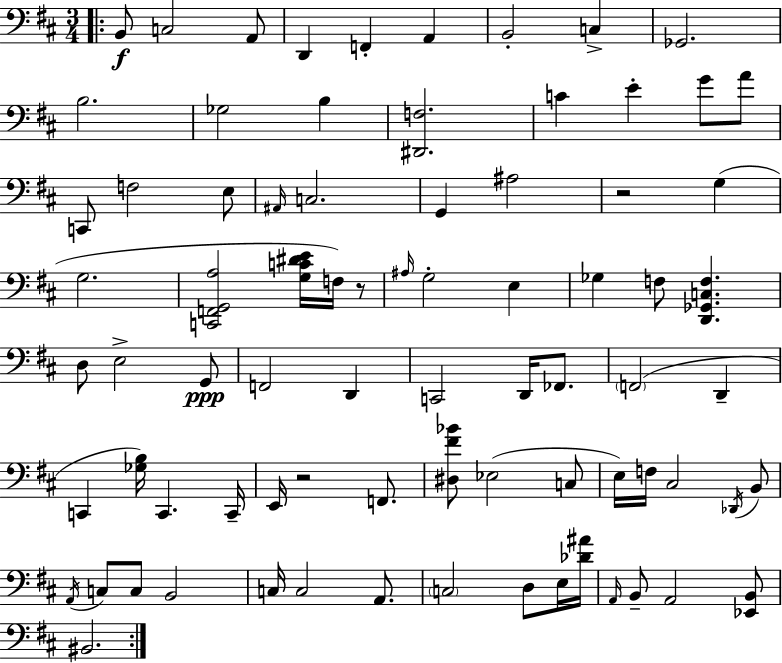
B2/e C3/h A2/e D2/q F2/q A2/q B2/h C3/q Gb2/h. B3/h. Gb3/h B3/q [D#2,F3]/h. C4/q E4/q G4/e A4/e C2/e F3/h E3/e {A#2/s} C3/h. G2/q A#3/h R/h G3/q G3/h. [C2,F2,G2,A3]/h [G3,C4,D#4,E4]/s F3/s R/e {A#3/s} G3/h E3/q Gb3/q F3/e [D2,Gb2,C3,F3]/q. D3/e E3/h G2/e F2/h D2/q C2/h D2/s Fb2/e. F2/h D2/q C2/q [Gb3,B3]/s C2/q. C2/s E2/s R/h F2/e. [D#3,F#4,Bb4]/e Eb3/h C3/e E3/s F3/s C#3/h {Db2/s} B2/e {A2/s} C3/e C3/e B2/h C3/s C3/h A2/e. C3/h D3/e E3/s [Db4,A#4]/s {A2/s} B2/e A2/h [Eb2,B2]/e B#2/h.